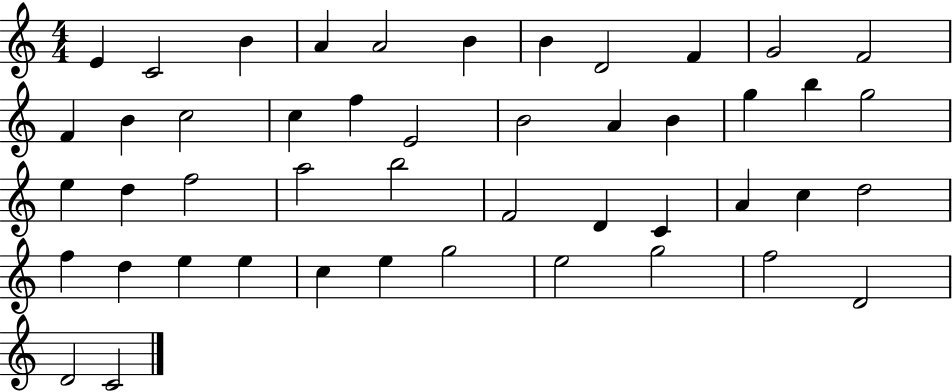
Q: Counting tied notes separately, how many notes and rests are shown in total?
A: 47